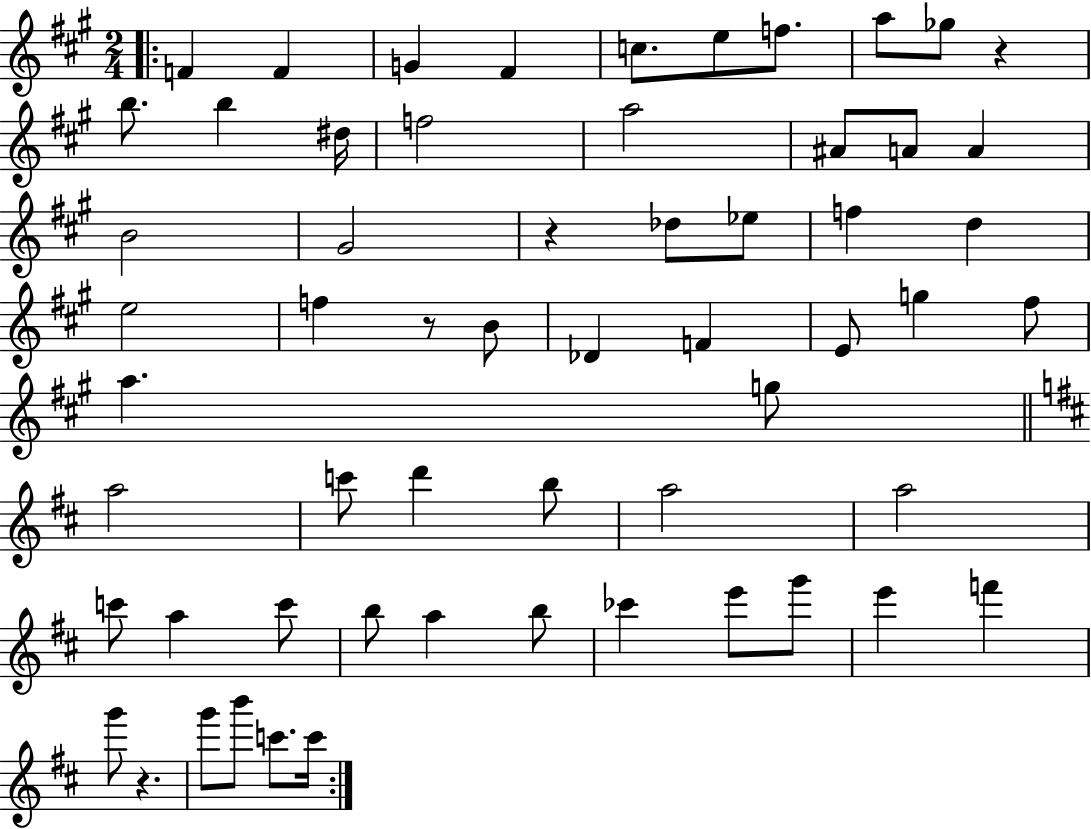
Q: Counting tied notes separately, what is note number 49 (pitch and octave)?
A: E6